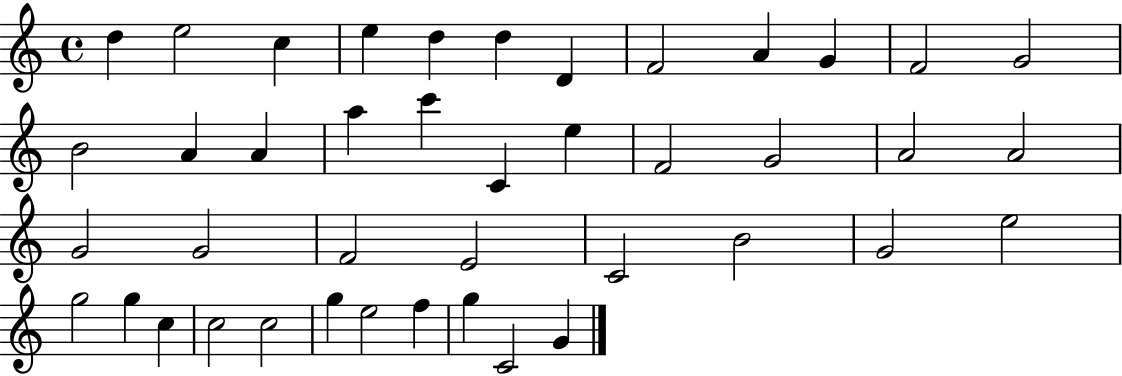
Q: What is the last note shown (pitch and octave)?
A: G4